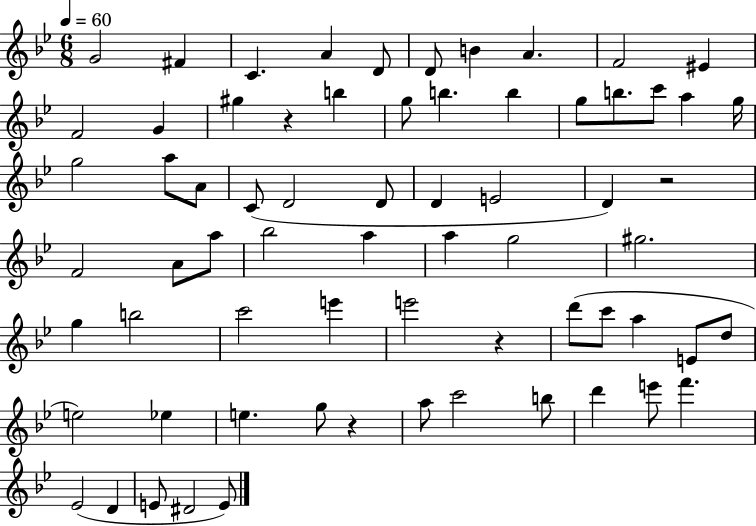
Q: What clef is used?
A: treble